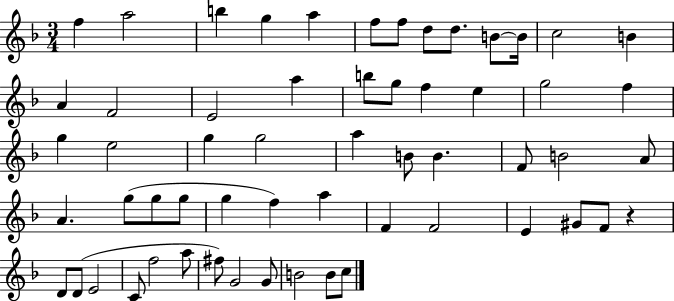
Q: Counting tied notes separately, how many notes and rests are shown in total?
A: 58